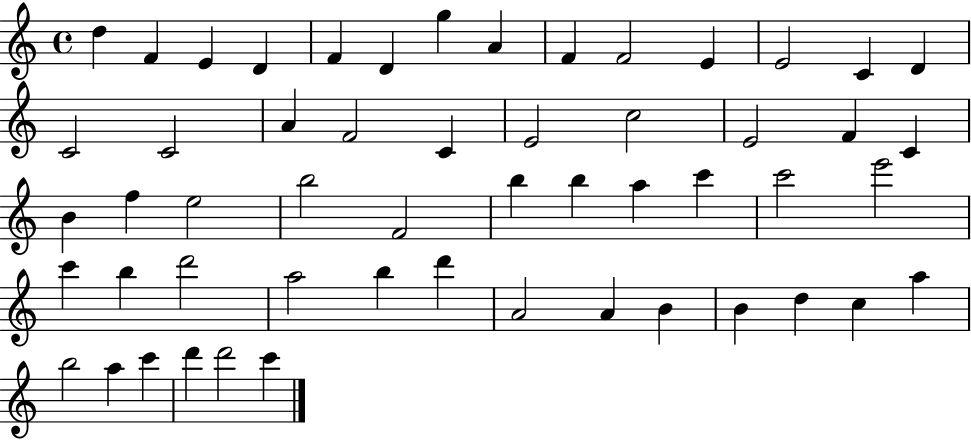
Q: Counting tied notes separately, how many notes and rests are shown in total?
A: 54